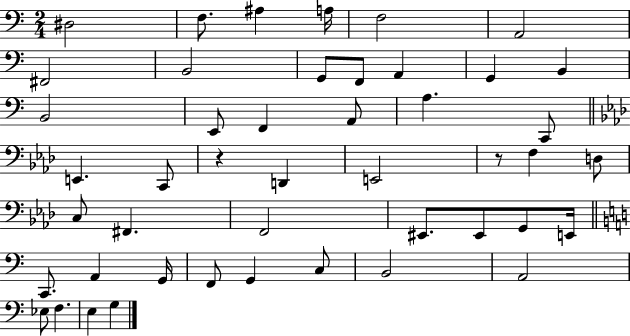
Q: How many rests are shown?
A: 2